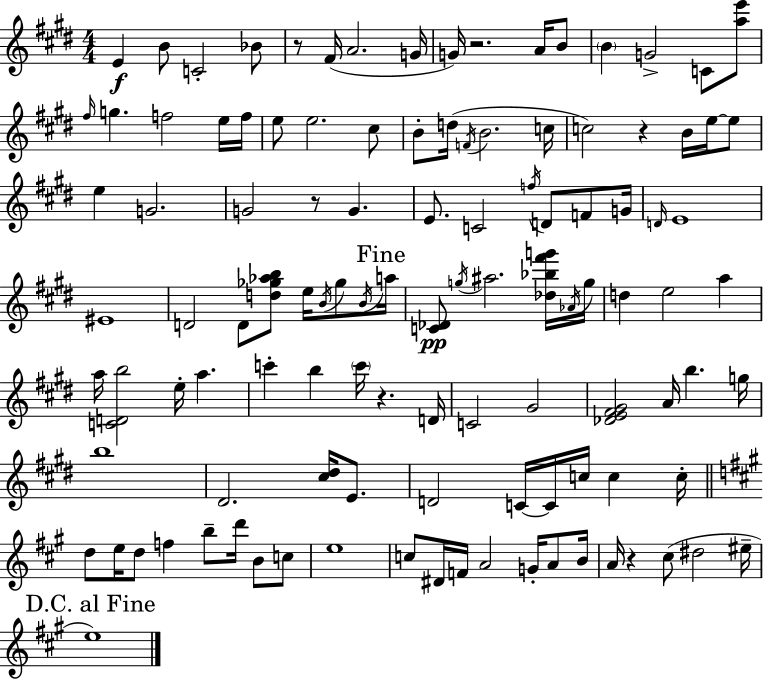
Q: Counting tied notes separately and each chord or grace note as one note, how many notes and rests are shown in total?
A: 112